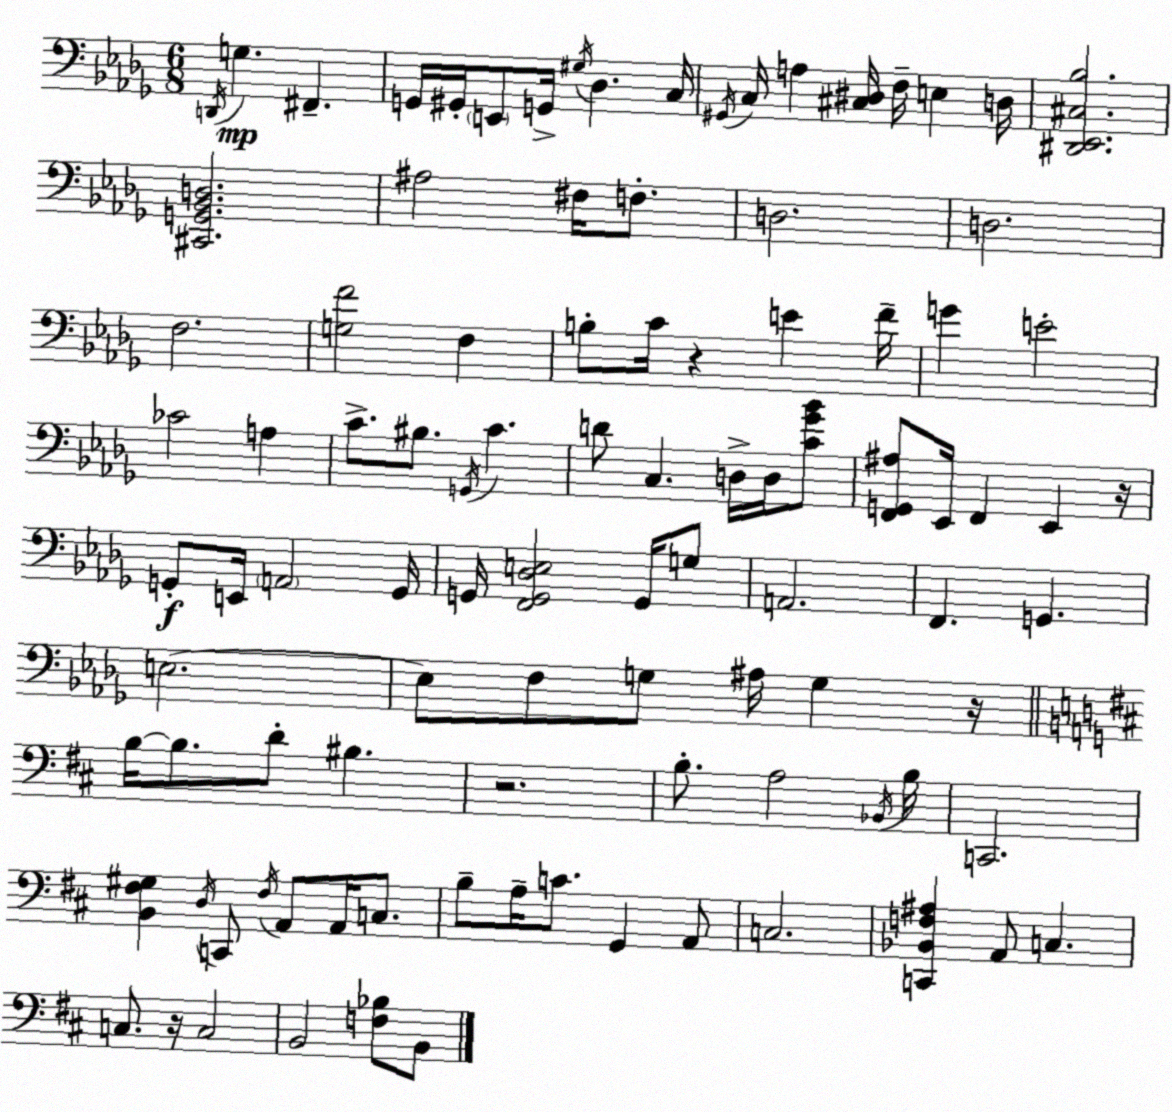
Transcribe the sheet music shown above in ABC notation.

X:1
T:
M:6/8
L:1/8
K:Bbm clef=bass
{/=D,,/2} !mp!=G,3 !tenuto!^F,,3 | =G,,/2 .^G,,/2 =E,, !accent!=G,,/2 {/^G,/2} D,3 C,/2 | {/^G,,/2} C,/2 =A,2 [^C,^D,]/2 !tenuto!F,/2 =E,2 =D,/2 | [^D,,E,,^C,B,]6 |
[^C,,=G,,B,,=D,]6 | ^A,4 ^F,/2 .=F,3/2 | =D,6 | =D,6 |
F,6 | [=G,F]4 F,2 | .=B, C/2 z2 =E2 !tenuto!F/2 | =G2 .=E4 |
_C4 =A,2 | !accent!C3/2 ^B,3/2 {/=G,,/2} C3 | =D C,3 !accent!=D,/2 =D,/2 [CGB] | [F,,=G,,^A,] E,,/2 F,,2 E,,2 z/2 |
!f!.=G,, =E,,/2 =A,,4 =G,,/2 | =G,,/2 [F,,=G,,D,=E,]4 =G,,/2 =G, | =A,,6 | F,,3 =G,,3 |
=E,6- | =E, F, =G, ^A,/2 =G,2 z/2 ||
K:D clef=bass
B,/2- B,3/2 .D ^B,3 | z6 | .B,3/2 A,4 {/_B,,/2} =B,/2 | =C,,6 |
[B,,F,^G,]2 {/D,/2} =C,, {/F,/2} A,, A,,/2 =C,3/2 | !tenuto!B, !tenuto!A,/2 =C3/2 G,,2 A,, | =C,6 | [=C,,_B,,=F,^A,]2 =A,, =C,3 |
=C,3/2 z/2 =C,4 | B,,4 [=F,_B,] =B,, |]